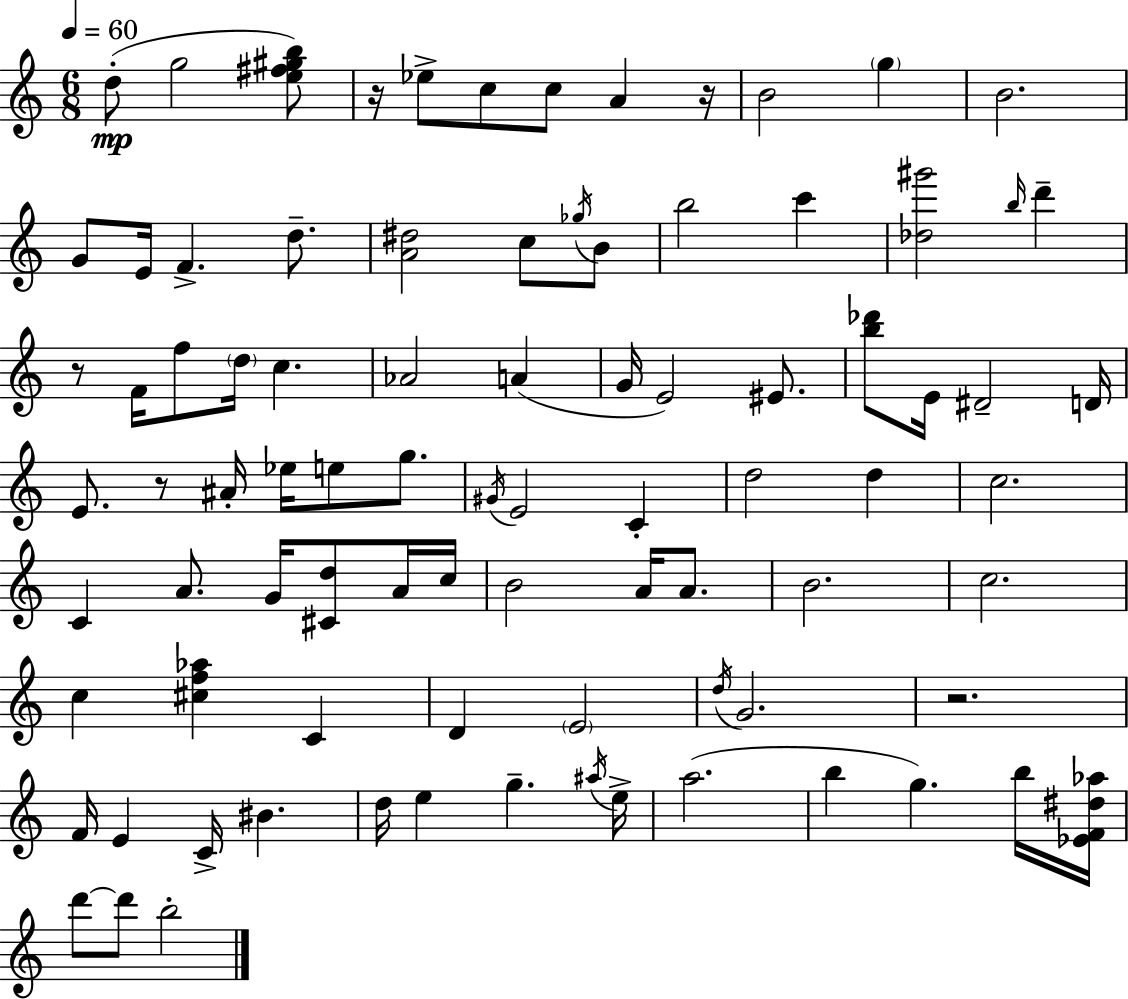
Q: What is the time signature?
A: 6/8